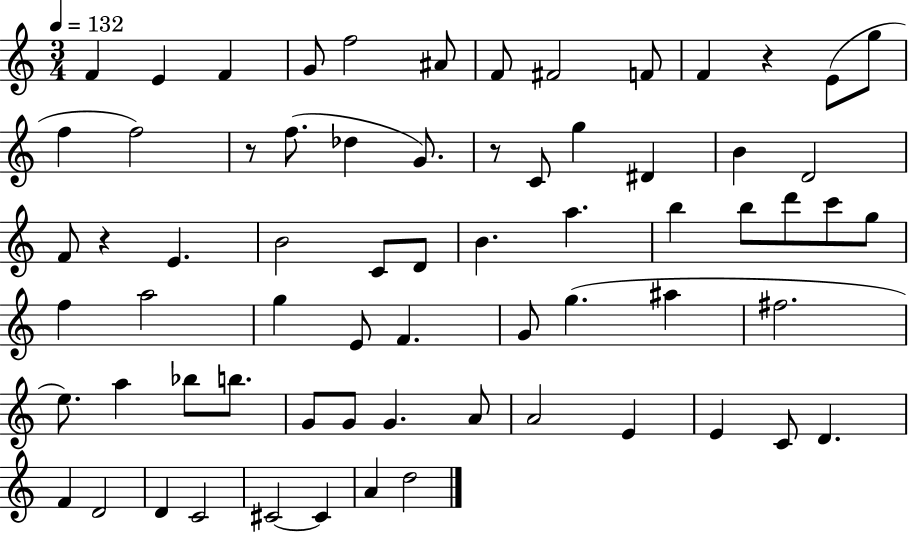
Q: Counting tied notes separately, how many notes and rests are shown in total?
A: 68